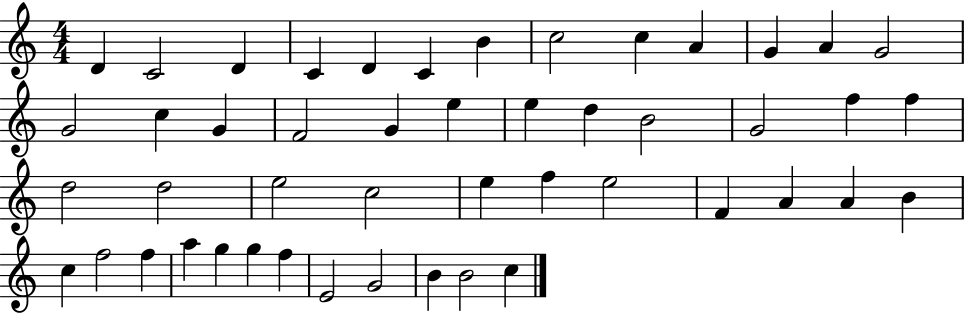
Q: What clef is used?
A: treble